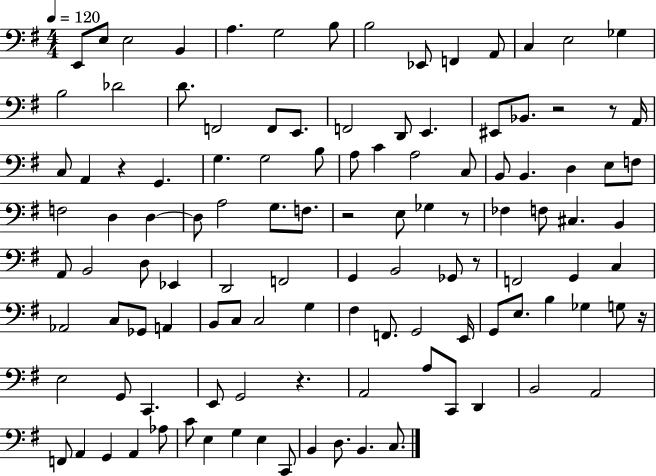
X:1
T:
M:4/4
L:1/8
Q:1/4=120
K:G clef=bass
E,, E, E,4 B,,2 | A,3 G,4 B, | B,4 _E,, =F,,2 A,, | C,2 E,4 _G,2 |
B,4 _D4 | D3/2 =F,,4 =F,, E,,3/2 | =F,,4 D,, E,,3 | ^E,, _B,,3/2 z4 z A,,/2 |
C, A,,2 z2 G,,3 | G,3 G,4 B, | A, C2 A,4 C, | B,, B,,3 D,2 E, =F, |
=F,4 D,2 D,2- | D, A,4 G,3/2 =F,3/2 | z4 E, _G,2 z | _F,2 =F, ^C,3 B,,2 |
A,, B,,4 D, _E,,2 | D,,4 =F,,4 | G,,2 B,,4 _G,, z | =F,,4 G,,2 C,2 |
_A,,4 C, _G,, =A,,2 | B,, C, C,4 G,2 | F,2 =F,,3/2 G,,4 E,,/2 | G,, E,3/2 B,2 _G,2 =G, z/2 |
E,4 G,, C,,3 | E,, G,,4 z3 | A,,4 A, C,, D,,2 | B,,4 A,,4 |
=F,, A,,2 G,,2 A,,2 _A, | C E,2 G,2 E,2 C,, | B,,2 D,3/2 B,,3 C,3/2 |]